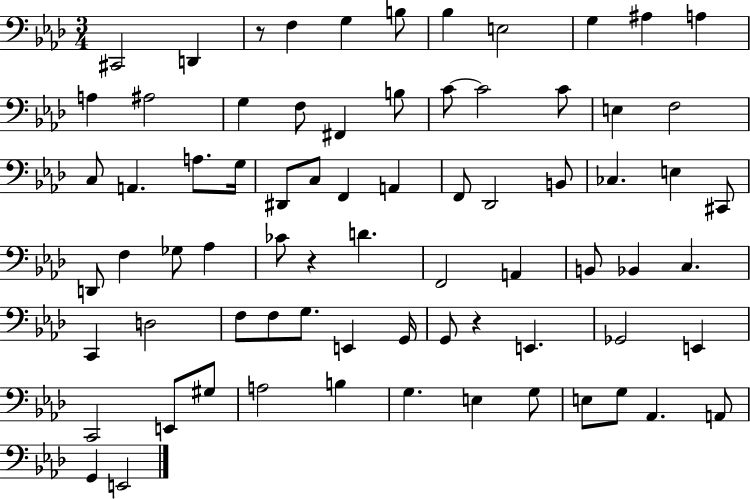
C#2/h D2/q R/e F3/q G3/q B3/e Bb3/q E3/h G3/q A#3/q A3/q A3/q A#3/h G3/q F3/e F#2/q B3/e C4/e C4/h C4/e E3/q F3/h C3/e A2/q. A3/e. G3/s D#2/e C3/e F2/q A2/q F2/e Db2/h B2/e Cb3/q. E3/q C#2/e D2/e F3/q Gb3/e Ab3/q Cb4/e R/q D4/q. F2/h A2/q B2/e Bb2/q C3/q. C2/q D3/h F3/e F3/e G3/e. E2/q G2/s G2/e R/q E2/q. Gb2/h E2/q C2/h E2/e G#3/e A3/h B3/q G3/q. E3/q G3/e E3/e G3/e Ab2/q. A2/e G2/q E2/h